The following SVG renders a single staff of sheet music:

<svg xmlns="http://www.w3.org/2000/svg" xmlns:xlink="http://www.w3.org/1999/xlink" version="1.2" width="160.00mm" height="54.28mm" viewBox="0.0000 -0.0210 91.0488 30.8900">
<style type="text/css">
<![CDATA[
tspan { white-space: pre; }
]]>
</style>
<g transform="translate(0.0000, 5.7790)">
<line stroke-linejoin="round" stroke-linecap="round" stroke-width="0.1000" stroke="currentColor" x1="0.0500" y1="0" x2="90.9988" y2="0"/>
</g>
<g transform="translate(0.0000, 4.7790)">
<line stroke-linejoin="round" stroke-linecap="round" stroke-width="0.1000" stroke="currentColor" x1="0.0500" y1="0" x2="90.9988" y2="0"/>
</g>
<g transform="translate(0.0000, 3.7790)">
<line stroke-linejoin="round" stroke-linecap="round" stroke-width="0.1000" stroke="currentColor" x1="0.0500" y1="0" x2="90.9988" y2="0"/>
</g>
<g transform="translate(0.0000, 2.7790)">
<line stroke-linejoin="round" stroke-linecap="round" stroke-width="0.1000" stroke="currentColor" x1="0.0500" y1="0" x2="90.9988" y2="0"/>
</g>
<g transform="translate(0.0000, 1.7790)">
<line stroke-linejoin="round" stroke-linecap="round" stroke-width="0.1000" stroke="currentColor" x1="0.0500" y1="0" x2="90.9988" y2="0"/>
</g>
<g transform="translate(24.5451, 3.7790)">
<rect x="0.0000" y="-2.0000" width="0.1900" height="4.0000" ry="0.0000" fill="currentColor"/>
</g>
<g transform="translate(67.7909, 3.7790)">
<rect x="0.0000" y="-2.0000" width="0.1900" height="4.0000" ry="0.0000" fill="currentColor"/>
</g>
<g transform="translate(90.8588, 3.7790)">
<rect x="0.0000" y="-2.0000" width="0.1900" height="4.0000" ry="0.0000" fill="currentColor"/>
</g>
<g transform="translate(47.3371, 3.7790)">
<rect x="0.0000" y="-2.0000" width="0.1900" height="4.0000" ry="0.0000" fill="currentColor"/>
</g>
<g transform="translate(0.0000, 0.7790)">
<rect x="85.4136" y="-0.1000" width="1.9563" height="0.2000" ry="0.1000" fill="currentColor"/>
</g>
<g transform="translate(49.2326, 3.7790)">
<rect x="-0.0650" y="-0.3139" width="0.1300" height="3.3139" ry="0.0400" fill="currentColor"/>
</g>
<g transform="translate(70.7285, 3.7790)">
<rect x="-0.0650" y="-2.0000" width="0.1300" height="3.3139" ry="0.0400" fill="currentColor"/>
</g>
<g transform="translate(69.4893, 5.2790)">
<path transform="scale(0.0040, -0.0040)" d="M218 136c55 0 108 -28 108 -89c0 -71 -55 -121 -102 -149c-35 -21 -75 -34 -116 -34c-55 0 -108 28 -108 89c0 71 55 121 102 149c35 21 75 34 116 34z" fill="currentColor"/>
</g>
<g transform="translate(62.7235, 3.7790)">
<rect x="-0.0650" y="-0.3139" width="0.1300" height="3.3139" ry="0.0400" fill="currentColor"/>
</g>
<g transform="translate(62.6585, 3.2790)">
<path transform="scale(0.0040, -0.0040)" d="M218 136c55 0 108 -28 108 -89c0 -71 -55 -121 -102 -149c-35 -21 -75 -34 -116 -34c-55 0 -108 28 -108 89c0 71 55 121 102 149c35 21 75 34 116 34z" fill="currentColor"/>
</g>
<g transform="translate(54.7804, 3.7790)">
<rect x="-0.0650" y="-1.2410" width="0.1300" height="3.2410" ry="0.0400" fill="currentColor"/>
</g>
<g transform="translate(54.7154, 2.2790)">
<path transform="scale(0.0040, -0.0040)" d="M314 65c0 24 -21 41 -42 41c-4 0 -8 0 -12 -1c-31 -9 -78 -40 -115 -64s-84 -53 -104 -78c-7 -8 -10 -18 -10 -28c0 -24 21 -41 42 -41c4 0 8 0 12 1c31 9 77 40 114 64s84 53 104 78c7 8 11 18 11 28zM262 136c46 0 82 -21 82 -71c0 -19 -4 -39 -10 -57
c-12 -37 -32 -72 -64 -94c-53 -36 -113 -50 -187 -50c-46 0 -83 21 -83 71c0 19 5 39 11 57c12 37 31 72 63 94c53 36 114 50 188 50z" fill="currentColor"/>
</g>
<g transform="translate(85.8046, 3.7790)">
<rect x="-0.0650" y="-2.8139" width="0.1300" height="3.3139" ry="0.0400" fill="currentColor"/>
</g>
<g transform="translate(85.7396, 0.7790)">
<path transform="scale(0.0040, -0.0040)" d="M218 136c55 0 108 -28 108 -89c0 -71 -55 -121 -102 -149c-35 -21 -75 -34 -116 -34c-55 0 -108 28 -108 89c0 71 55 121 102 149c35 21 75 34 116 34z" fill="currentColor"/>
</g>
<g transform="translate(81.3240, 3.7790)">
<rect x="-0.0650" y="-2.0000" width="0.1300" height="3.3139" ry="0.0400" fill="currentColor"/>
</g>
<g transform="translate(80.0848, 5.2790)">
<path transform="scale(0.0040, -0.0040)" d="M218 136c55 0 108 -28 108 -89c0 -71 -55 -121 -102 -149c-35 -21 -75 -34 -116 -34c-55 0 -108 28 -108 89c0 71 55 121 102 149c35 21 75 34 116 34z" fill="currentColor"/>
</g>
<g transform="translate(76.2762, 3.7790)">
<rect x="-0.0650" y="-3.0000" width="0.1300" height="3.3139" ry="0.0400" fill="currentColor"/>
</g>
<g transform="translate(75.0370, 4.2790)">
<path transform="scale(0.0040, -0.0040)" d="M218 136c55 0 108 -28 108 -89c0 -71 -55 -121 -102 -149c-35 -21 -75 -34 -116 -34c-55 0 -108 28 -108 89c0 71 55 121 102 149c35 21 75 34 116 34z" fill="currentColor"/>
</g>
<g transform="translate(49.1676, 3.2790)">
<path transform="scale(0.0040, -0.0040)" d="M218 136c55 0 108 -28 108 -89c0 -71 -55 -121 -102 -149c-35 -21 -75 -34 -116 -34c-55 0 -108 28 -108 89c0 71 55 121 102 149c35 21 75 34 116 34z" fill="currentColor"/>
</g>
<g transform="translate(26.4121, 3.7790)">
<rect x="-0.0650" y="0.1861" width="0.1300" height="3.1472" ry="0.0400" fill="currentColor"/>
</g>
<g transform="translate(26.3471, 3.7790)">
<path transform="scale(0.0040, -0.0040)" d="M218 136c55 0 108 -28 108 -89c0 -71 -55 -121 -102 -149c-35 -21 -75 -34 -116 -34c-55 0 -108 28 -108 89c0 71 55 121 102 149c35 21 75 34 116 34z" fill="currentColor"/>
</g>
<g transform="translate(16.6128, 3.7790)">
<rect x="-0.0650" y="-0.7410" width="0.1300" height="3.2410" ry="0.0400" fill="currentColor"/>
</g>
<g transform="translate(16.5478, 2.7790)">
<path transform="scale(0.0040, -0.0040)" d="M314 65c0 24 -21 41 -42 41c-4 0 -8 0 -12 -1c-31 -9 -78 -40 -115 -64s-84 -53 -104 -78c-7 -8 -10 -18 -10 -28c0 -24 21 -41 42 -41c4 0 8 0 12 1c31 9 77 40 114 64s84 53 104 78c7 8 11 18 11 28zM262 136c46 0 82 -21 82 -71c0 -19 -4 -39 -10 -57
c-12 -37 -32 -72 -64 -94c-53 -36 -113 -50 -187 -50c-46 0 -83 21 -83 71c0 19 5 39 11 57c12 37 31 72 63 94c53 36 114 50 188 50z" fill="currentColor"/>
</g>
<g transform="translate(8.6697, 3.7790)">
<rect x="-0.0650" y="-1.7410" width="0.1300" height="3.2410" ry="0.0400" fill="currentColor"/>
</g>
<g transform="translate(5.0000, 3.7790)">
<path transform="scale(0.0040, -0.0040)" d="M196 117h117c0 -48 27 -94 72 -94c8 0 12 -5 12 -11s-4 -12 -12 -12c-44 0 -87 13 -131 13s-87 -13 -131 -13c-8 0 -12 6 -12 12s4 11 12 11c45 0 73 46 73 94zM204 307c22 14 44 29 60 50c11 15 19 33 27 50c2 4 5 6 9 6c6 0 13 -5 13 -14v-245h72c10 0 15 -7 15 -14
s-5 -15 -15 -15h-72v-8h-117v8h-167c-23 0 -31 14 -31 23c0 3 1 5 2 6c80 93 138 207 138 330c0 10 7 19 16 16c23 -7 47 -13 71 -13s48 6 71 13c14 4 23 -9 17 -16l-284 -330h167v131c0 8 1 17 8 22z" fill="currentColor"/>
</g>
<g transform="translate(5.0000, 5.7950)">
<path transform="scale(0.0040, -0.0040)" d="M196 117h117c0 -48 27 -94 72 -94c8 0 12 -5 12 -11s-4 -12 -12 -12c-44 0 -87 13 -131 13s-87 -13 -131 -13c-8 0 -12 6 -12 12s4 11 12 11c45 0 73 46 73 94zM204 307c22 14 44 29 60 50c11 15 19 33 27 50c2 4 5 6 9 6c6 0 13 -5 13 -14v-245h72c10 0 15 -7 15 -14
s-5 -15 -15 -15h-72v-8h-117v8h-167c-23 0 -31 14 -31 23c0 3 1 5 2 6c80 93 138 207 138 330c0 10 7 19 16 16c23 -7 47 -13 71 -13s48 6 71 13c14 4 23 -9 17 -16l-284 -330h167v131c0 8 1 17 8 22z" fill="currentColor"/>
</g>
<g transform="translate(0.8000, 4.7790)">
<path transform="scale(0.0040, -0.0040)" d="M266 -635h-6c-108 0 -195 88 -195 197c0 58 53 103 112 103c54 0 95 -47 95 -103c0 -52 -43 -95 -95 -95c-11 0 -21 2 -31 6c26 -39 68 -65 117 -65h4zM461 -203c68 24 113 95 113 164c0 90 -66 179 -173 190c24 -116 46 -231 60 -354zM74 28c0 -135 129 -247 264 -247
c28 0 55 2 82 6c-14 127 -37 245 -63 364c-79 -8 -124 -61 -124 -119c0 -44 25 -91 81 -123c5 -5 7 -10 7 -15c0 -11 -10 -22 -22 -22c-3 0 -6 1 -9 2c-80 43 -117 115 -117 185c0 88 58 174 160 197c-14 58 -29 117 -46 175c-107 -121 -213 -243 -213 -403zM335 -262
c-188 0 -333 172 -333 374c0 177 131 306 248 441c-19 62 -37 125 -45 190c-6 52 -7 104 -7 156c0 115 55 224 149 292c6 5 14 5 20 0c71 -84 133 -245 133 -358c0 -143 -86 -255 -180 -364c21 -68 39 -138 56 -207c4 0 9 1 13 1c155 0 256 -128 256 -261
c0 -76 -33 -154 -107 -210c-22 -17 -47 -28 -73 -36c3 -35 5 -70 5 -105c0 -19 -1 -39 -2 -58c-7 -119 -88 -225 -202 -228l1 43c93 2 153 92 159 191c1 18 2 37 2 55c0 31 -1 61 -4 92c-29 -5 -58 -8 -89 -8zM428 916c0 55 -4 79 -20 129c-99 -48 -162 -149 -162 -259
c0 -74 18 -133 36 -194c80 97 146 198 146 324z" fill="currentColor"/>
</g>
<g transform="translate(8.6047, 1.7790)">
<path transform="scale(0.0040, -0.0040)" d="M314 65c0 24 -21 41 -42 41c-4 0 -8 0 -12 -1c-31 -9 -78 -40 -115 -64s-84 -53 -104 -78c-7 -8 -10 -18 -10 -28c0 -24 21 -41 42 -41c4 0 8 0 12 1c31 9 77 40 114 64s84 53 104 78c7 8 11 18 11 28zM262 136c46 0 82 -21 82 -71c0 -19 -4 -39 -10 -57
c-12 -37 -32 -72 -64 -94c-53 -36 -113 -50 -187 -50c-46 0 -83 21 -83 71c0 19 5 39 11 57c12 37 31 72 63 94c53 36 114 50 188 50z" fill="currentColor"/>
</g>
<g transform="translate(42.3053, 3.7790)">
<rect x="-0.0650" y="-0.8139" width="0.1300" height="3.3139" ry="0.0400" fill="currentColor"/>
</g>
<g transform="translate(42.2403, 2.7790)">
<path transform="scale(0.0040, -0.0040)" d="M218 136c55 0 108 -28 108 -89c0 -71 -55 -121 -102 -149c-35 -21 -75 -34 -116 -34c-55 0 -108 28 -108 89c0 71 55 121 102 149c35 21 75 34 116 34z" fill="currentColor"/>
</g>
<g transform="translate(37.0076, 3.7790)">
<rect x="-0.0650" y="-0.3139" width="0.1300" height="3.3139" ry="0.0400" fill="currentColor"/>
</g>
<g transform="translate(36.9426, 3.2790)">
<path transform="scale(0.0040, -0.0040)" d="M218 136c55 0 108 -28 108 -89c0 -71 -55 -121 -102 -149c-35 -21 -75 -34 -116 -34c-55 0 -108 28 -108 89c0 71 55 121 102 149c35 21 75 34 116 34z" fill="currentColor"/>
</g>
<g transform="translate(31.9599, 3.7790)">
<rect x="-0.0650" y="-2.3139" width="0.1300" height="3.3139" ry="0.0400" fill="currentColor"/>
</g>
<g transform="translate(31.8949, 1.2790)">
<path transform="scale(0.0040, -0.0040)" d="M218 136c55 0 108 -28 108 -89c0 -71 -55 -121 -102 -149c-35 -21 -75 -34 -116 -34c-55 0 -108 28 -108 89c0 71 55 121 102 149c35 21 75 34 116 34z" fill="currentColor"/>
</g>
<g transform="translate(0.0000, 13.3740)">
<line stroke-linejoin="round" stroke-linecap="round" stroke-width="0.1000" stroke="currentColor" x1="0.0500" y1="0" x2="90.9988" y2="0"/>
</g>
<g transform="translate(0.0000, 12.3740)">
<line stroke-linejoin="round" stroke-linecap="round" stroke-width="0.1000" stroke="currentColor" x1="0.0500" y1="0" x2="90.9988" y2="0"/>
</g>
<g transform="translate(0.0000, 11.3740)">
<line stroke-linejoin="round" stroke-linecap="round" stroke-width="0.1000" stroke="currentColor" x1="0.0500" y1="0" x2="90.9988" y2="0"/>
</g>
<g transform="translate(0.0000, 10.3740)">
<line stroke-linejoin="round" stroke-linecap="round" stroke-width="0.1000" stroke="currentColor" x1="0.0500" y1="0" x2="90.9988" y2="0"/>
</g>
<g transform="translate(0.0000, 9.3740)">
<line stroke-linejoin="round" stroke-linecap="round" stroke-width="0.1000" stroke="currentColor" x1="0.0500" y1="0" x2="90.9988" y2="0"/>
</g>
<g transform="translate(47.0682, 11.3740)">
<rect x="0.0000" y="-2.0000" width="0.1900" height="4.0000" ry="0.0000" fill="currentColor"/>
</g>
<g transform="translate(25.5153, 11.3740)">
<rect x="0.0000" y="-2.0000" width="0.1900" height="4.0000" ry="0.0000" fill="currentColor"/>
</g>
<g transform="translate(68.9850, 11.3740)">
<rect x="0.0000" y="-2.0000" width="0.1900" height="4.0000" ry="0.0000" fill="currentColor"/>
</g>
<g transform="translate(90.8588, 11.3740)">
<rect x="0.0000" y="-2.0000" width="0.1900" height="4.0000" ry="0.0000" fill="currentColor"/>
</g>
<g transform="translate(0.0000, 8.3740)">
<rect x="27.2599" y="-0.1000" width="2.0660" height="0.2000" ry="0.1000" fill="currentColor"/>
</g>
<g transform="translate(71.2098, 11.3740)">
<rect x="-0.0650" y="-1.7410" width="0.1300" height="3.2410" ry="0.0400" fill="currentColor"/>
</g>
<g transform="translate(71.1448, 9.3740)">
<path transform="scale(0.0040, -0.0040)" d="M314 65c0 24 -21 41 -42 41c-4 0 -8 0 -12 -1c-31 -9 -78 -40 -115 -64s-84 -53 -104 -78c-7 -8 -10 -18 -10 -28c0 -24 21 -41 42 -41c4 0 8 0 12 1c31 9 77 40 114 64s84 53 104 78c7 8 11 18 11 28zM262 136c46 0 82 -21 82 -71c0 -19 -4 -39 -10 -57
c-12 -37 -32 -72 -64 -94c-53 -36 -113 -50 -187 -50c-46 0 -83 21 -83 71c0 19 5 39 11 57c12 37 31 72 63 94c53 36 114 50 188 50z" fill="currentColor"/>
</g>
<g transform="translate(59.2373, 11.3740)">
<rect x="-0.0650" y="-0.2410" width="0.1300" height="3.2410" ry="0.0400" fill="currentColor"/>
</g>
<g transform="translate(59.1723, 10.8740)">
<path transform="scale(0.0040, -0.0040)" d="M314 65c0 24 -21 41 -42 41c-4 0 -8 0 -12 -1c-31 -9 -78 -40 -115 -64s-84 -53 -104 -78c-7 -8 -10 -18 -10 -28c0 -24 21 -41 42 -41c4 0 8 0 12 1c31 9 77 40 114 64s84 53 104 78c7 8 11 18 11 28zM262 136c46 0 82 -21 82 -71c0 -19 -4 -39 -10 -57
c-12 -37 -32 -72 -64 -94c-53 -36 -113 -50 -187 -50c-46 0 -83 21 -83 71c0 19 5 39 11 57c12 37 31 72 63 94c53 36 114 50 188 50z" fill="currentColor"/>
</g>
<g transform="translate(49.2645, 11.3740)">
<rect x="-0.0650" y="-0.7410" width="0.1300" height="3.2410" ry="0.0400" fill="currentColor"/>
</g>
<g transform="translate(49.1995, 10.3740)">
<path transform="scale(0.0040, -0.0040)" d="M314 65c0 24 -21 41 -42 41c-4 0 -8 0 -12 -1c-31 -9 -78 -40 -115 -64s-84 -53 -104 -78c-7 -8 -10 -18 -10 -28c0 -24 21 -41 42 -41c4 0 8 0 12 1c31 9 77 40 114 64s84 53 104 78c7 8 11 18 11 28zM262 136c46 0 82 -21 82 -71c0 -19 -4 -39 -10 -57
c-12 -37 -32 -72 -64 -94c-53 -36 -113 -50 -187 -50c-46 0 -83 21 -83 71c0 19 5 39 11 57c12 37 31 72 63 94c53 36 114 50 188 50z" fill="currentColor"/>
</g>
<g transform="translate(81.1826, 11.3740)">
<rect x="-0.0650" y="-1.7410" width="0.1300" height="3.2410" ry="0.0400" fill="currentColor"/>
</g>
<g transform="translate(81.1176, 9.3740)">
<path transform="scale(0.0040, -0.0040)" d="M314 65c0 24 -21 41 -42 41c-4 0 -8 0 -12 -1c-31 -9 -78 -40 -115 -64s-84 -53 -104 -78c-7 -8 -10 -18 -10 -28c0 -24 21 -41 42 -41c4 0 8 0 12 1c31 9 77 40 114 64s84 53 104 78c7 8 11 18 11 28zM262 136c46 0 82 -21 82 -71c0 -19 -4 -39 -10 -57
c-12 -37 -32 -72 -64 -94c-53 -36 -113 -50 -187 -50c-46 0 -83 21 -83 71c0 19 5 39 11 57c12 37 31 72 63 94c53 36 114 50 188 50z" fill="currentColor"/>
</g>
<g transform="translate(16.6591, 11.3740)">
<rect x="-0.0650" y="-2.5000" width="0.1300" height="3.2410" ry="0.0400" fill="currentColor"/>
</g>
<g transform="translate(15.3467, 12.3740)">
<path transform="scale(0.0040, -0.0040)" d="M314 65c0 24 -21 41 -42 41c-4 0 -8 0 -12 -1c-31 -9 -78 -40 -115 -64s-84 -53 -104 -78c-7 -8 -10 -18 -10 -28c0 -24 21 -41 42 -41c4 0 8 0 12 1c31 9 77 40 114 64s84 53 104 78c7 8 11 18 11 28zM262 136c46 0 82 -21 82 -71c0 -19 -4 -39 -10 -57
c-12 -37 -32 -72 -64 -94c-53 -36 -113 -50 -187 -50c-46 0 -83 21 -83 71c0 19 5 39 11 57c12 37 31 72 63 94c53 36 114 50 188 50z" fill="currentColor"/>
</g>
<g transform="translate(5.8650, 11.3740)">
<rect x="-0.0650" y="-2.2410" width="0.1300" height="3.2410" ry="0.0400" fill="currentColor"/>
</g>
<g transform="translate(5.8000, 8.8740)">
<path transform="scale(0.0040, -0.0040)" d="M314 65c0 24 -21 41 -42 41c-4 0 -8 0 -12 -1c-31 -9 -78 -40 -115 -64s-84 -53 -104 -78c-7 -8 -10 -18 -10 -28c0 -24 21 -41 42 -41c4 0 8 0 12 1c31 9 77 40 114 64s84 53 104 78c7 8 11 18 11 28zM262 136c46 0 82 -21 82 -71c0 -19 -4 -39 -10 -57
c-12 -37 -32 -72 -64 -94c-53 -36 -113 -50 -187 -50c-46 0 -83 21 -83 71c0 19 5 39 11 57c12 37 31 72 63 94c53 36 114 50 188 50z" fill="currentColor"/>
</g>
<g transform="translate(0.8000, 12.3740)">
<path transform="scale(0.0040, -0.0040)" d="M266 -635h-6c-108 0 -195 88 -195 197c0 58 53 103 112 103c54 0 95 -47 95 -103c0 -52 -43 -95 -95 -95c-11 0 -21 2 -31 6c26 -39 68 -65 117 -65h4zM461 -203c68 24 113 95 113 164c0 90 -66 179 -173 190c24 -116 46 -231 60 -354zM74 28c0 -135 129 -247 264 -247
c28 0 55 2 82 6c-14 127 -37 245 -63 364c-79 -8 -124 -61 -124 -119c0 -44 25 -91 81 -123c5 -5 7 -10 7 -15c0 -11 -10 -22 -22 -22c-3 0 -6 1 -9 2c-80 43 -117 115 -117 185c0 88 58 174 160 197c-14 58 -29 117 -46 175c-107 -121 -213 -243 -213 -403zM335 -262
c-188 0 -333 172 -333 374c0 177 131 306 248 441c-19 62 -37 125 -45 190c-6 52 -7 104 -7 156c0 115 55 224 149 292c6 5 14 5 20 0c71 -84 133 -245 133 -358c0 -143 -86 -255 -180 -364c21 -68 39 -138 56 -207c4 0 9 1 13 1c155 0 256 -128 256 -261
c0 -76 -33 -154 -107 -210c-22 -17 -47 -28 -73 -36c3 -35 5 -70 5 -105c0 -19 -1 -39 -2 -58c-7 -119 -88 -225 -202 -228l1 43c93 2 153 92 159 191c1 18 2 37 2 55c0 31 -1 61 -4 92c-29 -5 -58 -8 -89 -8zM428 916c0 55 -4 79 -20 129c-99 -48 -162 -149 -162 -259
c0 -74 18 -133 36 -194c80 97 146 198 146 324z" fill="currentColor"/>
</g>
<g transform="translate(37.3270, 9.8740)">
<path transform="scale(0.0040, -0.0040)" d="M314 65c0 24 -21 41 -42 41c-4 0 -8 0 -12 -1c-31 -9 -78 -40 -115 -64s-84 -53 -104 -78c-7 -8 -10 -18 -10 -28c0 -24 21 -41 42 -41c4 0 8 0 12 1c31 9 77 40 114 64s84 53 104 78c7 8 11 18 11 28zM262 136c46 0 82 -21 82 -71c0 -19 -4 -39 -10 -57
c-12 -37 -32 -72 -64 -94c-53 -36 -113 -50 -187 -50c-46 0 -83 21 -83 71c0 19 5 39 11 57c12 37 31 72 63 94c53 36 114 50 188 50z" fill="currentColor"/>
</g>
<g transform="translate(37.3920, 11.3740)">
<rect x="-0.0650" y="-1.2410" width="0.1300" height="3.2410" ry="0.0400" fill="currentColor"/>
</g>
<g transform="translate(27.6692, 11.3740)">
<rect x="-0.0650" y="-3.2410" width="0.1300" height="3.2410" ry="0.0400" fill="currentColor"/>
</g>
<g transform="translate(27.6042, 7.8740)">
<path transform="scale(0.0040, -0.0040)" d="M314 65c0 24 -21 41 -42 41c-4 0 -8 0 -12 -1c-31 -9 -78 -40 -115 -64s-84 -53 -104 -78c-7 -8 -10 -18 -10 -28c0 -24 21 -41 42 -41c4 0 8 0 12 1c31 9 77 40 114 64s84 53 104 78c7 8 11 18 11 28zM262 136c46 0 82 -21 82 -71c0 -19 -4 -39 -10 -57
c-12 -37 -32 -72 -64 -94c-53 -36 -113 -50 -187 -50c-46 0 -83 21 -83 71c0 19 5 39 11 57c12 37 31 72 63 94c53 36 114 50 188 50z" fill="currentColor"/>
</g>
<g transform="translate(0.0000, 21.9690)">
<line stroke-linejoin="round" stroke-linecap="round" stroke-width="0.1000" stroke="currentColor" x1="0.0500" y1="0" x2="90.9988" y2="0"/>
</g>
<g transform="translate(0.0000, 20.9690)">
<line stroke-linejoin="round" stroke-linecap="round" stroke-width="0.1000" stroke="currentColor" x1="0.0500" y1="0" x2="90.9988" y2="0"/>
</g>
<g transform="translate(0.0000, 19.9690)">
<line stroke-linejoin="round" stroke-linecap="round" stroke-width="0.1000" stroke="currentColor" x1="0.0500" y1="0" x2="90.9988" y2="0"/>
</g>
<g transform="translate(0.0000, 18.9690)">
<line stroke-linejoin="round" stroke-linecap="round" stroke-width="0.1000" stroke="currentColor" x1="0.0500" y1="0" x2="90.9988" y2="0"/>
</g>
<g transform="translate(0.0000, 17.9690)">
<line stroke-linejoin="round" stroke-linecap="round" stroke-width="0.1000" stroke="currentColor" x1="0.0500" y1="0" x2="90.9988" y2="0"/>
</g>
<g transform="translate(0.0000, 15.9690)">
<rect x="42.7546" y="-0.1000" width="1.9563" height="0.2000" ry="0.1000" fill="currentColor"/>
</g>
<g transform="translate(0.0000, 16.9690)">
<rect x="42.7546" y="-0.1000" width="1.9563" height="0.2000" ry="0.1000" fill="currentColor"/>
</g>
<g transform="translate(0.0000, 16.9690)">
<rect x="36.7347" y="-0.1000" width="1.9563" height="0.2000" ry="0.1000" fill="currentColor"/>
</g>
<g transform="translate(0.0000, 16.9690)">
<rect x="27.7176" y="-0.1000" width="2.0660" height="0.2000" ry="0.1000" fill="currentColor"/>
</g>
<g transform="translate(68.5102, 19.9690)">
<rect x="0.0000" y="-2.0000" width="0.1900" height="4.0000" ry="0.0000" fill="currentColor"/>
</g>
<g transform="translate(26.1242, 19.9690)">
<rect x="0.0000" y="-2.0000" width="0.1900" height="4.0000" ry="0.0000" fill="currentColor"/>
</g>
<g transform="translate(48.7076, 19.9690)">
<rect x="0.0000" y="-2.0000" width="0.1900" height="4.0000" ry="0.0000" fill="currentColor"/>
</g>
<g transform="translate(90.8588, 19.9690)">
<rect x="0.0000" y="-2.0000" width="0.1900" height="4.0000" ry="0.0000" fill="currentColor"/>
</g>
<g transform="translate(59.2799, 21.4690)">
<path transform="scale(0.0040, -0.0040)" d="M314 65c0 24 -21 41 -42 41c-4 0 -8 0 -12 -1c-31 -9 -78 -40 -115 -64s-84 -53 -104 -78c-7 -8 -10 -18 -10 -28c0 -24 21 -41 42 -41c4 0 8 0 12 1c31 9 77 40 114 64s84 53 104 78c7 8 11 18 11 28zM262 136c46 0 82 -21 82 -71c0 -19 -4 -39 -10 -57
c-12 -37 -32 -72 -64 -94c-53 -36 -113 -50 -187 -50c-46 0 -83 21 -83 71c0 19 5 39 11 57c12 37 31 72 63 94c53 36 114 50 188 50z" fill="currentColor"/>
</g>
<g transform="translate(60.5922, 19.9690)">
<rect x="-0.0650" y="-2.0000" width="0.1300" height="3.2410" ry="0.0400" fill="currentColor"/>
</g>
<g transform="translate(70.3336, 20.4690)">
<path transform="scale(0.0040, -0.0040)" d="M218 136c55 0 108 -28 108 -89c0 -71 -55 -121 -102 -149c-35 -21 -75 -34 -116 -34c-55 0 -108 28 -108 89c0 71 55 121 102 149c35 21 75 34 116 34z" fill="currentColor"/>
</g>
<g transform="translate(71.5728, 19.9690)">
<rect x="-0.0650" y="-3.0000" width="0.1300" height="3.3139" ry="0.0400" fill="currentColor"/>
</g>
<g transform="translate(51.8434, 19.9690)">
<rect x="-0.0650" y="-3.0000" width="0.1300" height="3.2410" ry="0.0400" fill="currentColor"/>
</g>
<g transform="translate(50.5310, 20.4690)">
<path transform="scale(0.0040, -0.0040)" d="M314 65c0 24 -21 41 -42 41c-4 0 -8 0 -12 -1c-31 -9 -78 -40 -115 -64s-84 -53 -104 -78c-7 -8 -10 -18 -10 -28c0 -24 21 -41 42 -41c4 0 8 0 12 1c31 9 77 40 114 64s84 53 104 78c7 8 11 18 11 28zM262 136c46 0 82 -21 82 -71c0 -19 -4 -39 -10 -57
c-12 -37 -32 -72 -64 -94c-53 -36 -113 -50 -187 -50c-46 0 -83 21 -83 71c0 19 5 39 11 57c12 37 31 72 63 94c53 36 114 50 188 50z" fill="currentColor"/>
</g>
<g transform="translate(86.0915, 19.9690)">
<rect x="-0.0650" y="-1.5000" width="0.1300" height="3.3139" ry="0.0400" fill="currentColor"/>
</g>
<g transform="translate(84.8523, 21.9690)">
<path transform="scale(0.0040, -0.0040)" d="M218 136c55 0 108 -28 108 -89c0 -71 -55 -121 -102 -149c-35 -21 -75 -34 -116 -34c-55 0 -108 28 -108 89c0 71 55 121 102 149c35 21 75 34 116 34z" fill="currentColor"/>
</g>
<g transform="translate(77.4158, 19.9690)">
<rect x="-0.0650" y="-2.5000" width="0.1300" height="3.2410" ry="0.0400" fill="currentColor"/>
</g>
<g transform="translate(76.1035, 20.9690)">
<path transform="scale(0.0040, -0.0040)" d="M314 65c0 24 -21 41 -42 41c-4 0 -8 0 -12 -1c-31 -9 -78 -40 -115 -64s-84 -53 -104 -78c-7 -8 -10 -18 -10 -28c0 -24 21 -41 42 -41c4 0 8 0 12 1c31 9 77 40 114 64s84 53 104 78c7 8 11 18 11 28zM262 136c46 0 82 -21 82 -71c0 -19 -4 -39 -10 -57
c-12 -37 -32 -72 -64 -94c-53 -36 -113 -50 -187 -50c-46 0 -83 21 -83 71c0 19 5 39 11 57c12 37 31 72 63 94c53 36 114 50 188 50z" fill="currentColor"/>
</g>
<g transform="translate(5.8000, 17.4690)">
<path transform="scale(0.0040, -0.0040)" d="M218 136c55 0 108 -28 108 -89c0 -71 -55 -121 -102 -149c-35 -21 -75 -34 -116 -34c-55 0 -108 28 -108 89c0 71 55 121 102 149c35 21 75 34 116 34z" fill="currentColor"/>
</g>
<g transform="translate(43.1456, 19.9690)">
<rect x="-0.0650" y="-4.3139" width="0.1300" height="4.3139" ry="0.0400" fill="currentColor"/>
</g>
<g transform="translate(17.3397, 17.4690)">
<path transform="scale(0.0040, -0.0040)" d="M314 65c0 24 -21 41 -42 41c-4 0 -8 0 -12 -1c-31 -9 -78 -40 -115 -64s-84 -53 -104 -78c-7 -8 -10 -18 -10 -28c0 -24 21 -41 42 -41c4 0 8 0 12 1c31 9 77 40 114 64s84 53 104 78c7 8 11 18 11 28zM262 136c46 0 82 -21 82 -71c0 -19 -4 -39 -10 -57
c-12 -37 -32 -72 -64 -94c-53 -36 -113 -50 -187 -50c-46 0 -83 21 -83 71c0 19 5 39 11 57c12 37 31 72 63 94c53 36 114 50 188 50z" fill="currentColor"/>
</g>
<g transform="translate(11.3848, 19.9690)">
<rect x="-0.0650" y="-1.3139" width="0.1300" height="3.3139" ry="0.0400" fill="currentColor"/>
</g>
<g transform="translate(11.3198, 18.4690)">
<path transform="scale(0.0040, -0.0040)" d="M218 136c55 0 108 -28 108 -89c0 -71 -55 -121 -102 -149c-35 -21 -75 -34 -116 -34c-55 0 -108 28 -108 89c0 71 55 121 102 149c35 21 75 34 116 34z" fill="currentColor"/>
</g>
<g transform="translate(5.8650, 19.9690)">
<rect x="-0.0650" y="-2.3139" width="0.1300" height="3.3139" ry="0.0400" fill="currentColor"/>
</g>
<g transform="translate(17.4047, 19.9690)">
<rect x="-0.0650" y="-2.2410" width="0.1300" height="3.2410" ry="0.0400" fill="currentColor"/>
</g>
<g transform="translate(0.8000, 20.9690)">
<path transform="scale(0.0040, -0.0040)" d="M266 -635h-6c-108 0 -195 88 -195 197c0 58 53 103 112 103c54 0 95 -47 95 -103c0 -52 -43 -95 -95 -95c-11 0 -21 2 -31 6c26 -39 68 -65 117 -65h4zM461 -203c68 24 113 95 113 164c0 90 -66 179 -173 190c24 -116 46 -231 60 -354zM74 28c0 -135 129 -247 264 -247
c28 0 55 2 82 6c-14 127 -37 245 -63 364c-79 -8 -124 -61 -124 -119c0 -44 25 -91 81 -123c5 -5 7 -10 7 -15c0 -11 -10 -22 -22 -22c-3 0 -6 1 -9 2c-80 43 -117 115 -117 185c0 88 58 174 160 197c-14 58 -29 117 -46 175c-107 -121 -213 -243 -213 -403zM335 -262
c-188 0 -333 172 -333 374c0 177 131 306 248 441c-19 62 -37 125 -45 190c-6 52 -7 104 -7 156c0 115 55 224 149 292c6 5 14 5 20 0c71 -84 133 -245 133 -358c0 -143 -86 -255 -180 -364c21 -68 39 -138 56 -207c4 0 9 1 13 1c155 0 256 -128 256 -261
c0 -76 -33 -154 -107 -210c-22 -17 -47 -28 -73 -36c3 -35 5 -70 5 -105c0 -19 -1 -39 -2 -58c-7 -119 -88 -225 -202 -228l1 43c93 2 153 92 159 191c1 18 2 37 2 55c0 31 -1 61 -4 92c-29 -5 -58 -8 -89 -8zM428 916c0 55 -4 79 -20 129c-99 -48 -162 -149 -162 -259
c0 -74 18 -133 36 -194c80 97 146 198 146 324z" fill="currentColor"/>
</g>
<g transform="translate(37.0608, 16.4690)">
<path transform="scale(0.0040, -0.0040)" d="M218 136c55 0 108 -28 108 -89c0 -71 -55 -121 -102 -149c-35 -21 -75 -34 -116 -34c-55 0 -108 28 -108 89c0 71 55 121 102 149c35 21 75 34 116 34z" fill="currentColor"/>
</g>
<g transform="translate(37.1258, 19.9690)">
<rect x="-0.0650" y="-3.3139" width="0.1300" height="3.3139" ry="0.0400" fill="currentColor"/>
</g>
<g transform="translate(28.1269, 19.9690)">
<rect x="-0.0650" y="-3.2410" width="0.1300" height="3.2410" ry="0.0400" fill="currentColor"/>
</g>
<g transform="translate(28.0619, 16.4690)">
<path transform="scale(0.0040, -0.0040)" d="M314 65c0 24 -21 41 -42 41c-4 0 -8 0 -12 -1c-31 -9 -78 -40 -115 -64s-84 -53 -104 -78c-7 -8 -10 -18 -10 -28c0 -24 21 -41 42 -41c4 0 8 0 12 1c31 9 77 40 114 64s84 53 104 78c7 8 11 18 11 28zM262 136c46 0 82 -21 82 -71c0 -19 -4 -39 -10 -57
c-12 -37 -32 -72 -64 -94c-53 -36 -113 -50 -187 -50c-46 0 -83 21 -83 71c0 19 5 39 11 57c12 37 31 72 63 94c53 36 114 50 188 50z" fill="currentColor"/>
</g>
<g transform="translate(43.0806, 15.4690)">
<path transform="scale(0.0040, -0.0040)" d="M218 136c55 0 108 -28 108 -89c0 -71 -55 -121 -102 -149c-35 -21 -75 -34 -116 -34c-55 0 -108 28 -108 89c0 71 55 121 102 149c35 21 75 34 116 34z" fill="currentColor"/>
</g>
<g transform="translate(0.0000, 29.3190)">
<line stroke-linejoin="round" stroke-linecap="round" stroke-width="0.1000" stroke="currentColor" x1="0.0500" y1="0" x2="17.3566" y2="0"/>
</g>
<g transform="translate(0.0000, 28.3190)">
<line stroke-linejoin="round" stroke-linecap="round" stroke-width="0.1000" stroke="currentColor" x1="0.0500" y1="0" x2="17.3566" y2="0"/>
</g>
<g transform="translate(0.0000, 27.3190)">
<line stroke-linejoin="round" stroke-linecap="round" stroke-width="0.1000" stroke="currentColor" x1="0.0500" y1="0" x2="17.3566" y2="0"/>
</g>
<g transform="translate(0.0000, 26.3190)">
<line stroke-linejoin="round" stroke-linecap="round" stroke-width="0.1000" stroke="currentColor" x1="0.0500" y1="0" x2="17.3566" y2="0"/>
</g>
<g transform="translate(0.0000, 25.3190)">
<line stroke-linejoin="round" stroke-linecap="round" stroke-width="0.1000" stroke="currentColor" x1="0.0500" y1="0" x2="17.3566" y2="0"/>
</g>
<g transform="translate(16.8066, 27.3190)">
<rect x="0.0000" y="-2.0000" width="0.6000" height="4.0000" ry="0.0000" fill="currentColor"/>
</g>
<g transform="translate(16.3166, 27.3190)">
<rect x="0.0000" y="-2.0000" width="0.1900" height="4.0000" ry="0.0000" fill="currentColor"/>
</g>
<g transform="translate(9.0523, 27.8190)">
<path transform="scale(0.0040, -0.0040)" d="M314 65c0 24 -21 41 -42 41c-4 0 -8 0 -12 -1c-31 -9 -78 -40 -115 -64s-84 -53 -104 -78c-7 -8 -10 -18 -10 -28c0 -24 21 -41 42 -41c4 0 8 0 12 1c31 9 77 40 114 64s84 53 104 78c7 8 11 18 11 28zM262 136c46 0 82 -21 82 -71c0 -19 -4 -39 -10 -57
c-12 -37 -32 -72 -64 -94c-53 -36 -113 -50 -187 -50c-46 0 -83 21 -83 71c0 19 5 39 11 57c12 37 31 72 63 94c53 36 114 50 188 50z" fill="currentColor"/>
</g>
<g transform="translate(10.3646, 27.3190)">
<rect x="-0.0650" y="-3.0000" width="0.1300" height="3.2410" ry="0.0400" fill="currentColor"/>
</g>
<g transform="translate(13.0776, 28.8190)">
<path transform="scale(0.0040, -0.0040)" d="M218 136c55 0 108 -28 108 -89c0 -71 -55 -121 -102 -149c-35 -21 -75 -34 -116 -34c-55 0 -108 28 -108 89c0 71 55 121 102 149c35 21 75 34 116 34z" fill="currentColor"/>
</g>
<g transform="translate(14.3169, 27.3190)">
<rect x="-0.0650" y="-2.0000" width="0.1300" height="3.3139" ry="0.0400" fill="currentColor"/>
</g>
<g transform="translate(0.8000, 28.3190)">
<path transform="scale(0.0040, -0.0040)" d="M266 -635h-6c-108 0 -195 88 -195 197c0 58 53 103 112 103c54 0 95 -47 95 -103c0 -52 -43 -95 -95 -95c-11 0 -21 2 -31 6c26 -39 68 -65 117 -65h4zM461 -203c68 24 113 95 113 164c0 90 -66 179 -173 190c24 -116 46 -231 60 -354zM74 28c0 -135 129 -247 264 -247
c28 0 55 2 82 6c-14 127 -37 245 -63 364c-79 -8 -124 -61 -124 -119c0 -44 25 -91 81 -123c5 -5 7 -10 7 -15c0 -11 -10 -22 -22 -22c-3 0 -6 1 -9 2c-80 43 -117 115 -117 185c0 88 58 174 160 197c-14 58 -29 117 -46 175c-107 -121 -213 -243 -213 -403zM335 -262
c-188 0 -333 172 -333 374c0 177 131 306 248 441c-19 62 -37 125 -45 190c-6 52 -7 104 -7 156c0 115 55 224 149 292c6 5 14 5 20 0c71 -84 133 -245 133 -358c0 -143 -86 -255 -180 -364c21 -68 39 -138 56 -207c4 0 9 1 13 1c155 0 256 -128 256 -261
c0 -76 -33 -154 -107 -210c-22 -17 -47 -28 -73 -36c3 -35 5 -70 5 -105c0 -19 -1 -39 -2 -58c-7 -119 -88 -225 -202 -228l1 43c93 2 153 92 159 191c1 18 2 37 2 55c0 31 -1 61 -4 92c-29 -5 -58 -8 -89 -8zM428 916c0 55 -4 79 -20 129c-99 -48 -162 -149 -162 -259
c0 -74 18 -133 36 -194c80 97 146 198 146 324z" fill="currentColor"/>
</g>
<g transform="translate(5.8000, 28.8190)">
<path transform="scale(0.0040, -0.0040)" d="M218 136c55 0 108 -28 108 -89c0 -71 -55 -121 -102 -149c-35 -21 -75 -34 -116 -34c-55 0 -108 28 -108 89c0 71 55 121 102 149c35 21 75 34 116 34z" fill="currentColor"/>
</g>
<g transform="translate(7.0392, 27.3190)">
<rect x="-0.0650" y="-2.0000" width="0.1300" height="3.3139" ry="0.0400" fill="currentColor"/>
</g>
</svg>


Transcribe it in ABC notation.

X:1
T:
M:4/4
L:1/8
K:C
f4 d4 | B2 g2 c2 d2 | c2 e4 c2 | F2 A2 F2 a2 |
g4 G4 | b4 e4 | d4 c4 | f4 f4 |
g2 e2 g4 | b4 b2 d'2 | A4 F4 | A2 G4 E2 |
F2 A4 F2 |]